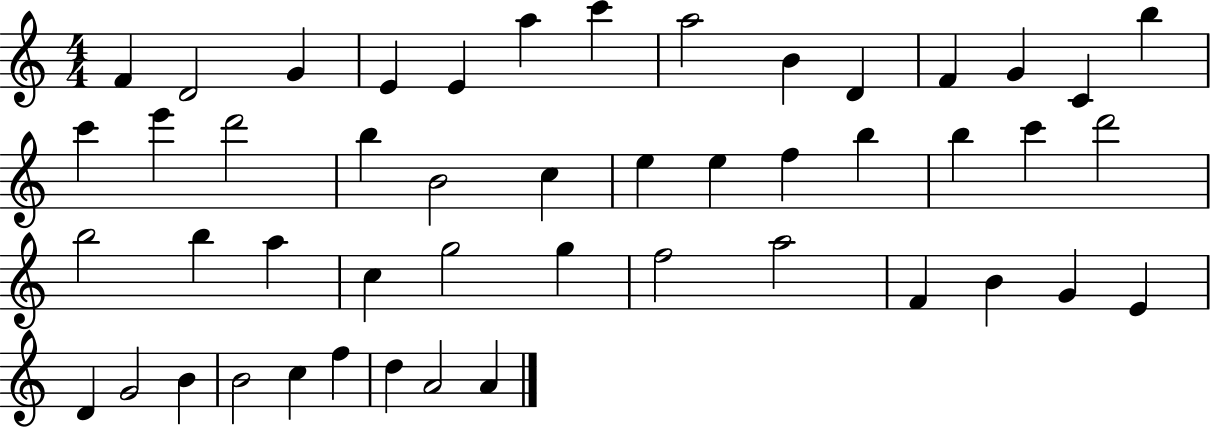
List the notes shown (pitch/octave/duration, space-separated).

F4/q D4/h G4/q E4/q E4/q A5/q C6/q A5/h B4/q D4/q F4/q G4/q C4/q B5/q C6/q E6/q D6/h B5/q B4/h C5/q E5/q E5/q F5/q B5/q B5/q C6/q D6/h B5/h B5/q A5/q C5/q G5/h G5/q F5/h A5/h F4/q B4/q G4/q E4/q D4/q G4/h B4/q B4/h C5/q F5/q D5/q A4/h A4/q